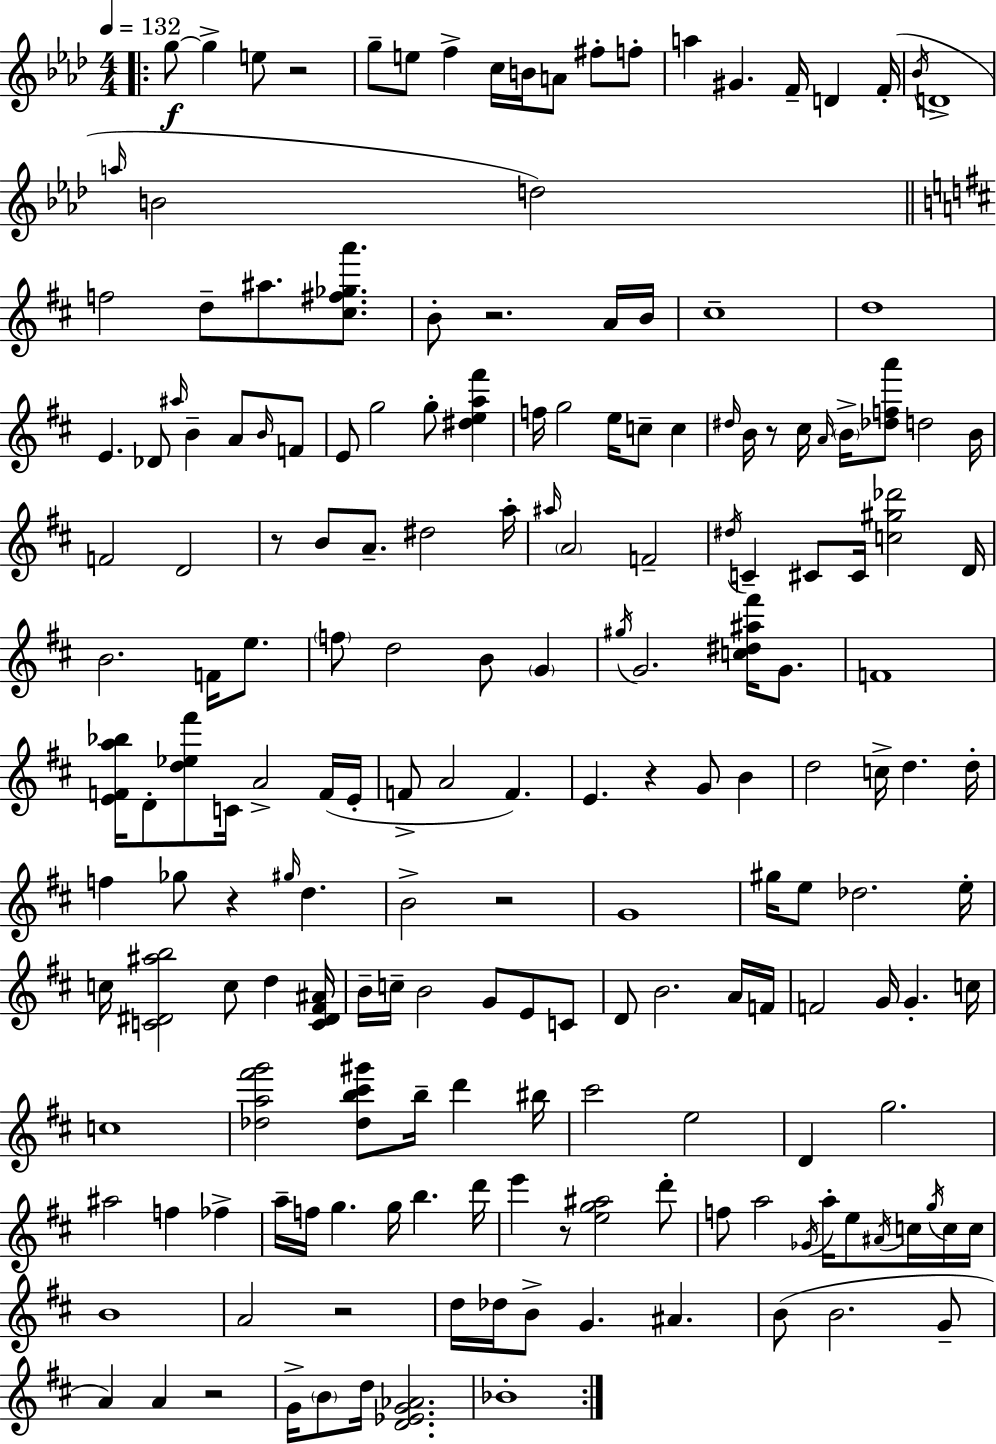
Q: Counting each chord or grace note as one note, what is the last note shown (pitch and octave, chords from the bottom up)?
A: Bb4